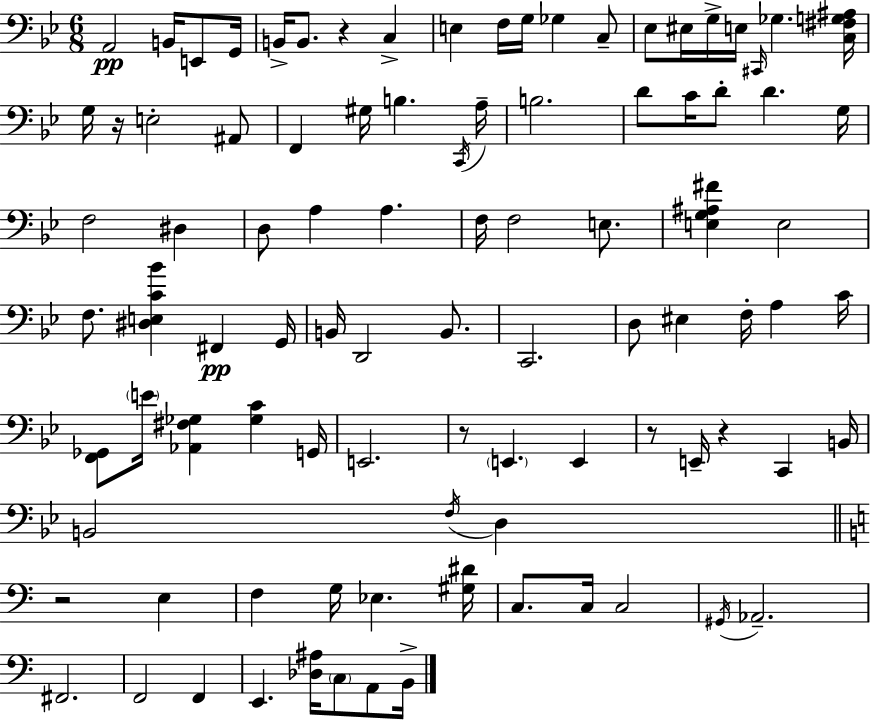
A2/h B2/s E2/e G2/s B2/s B2/e. R/q C3/q E3/q F3/s G3/s Gb3/q C3/e Eb3/e E#3/s G3/s E3/s {C#2/s} Gb3/q. [C3,F#3,G3,A#3]/s G3/s R/s E3/h A#2/e F2/q G#3/s B3/q. {C2/s} A3/s B3/h. D4/e C4/s D4/e D4/q. G3/s F3/h D#3/q D3/e A3/q A3/q. F3/s F3/h E3/e. [E3,G3,A#3,F#4]/q E3/h F3/e. [D#3,E3,C4,Bb4]/q F#2/q G2/s B2/s D2/h B2/e. C2/h. D3/e E#3/q F3/s A3/q C4/s [F2,Gb2]/e E4/s [Ab2,F#3,Gb3]/q [Gb3,C4]/q G2/s E2/h. R/e E2/q. E2/q R/e E2/s R/q C2/q B2/s B2/h {F3/s} D3/q R/h E3/q F3/q G3/s Eb3/q. [G#3,D#4]/s C3/e. C3/s C3/h {G#2/s} Ab2/h. F#2/h. F2/h F2/q E2/q. [Db3,A#3]/s C3/e A2/e B2/s